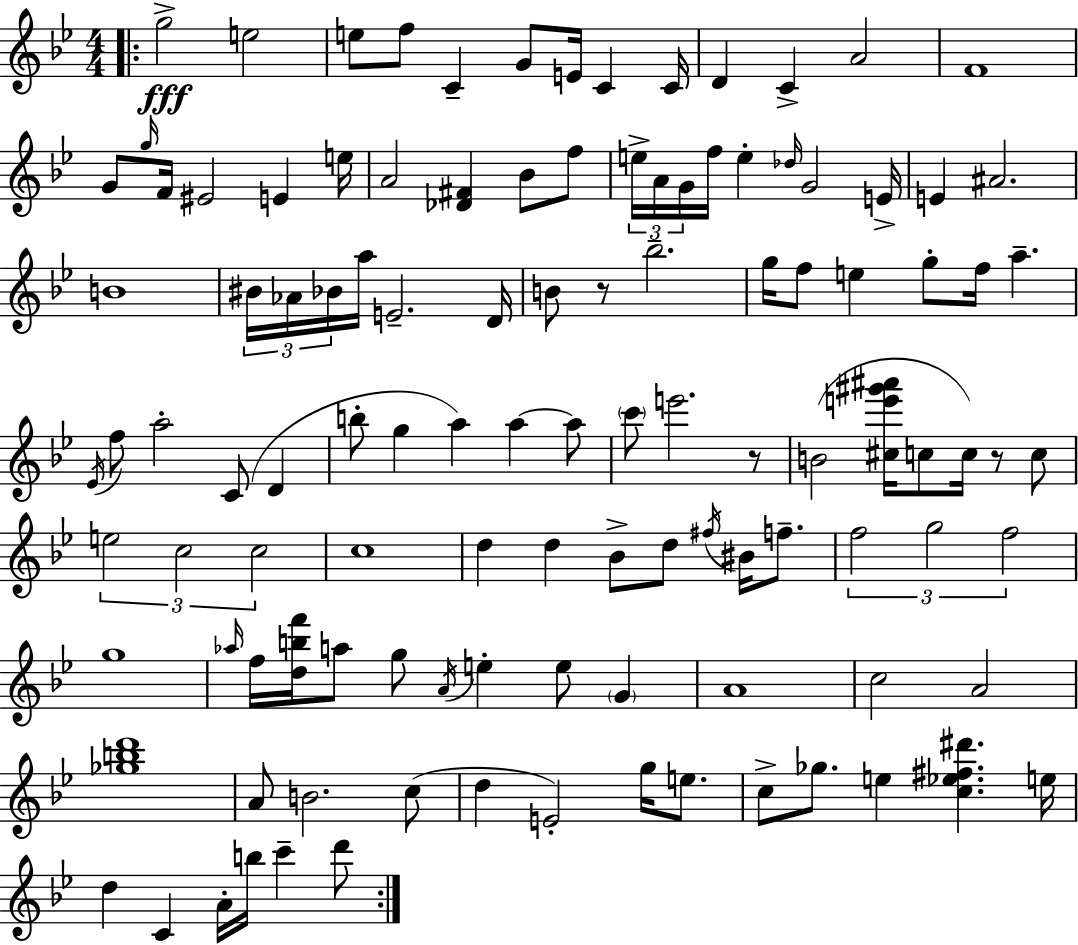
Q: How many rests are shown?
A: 3